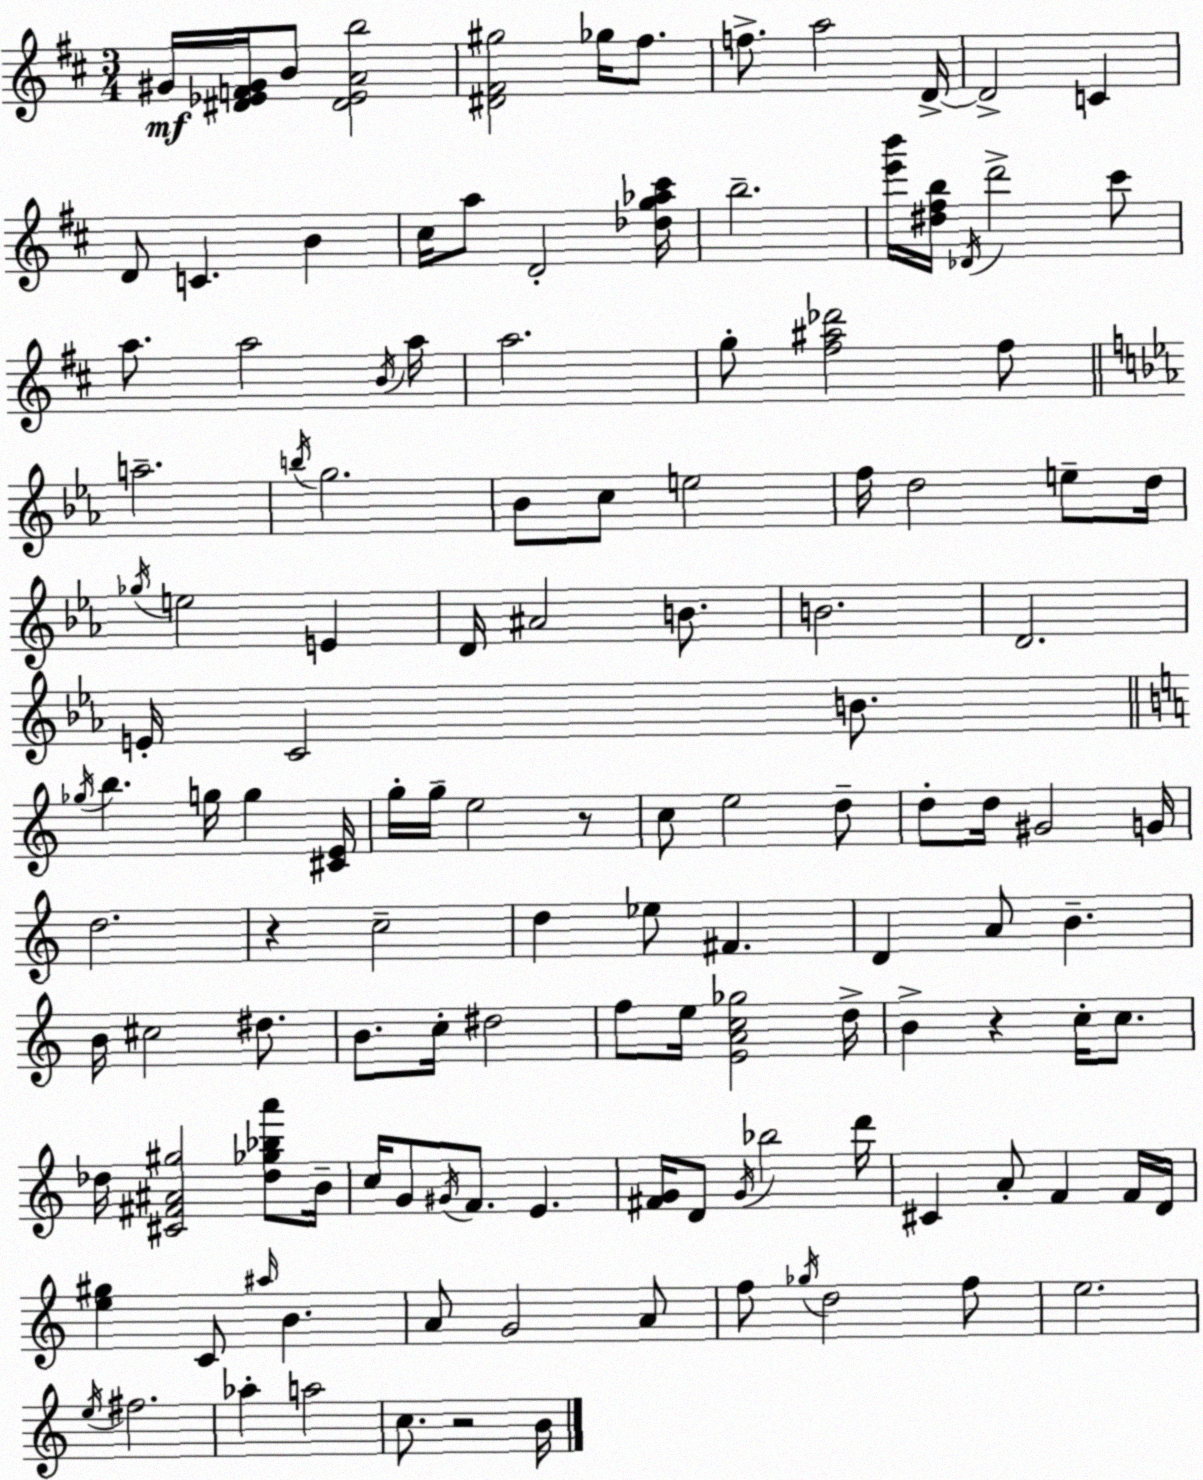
X:1
T:
M:3/4
L:1/8
K:D
!mf!^G/2 [^D_E=F^G]/2 B [^D_EAb]4 | [^DF^g]4 _g/2 f3/2 | !accent!=f3/2 a4 !accent!D/2- | !accent!D4 =C2 |
D =C3 B2 | c/2 a .D4 [_dg_ac']/2 | !tenuto!b6 | [e'b']/2 [^dfb]/2 {/_D/2} !accent!=d'4 c' |
a3/2 a4 {/B/2} a/2 | a6 | .g [f^a_d']4 f ||
K:Cm
!tenuto!=a6 | {/=b/2} g6 | B c =e4 | f/2 d4 !tenuto!=e d/2 |
{/_g/2} =e4 =E2 | D/2 ^A4 =B3/2 | =B6 | D6 |
.=E/2 C4 =B3/2 ||
K:C
{/_g/2} b3 =g/2 =g2 [^CE]/2 | .g/2 !tenuto!g/2 e4 z | c e4 !tenuto!d | .d d/2 ^G4 =G/2 |
d6 | z2 !tenuto!c4 | d2 _e ^F3 | D2 A !tenuto!B3 |
B/2 ^c4 ^d3/2 | B3/2 .c/2 ^d4 | f e/2 [EAc_g]4 !accent!d/2 | !accent!B2 z2 .c/2 c3/2 |
_d/2 [^C^F^A^g]4 [_d_g_b=a'] !tenuto!=B/2 | c/2 G {/^G/2} F3/2 E3 | [^FG]/2 D {/G/2} _b4 d'/2 | ^C2 .A F2 F/2 D/2 |
[e^g]2 C {^a/2} B3 | A G4 A | f {/_g/2} d4 f | e6 |
{/e/2} ^f6 | ._a2 =a4 | c3/2 z4 B/2 |]